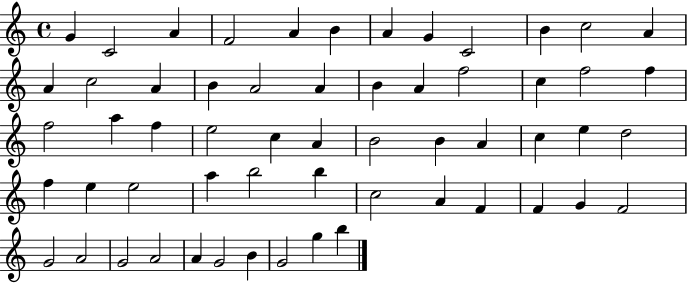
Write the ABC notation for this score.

X:1
T:
M:C
L:1/8
K:C
G2 C4 A2 | F4 A2 B2 | A2 G2 C4 | B2 c4 A2 |
A2 c4 A2 | B2 A4 A2 | B2 A2 f4 | c2 f4 f2 |
f4 a2 f2 | e4 c2 A2 | B4 B2 A2 | c2 e2 d4 |
f2 e2 e4 | a2 b4 b2 | c4 A2 F2 | F2 G2 F4 |
G4 A4 | G4 A4 | A2 G4 B2 | G4 g2 b2 |]